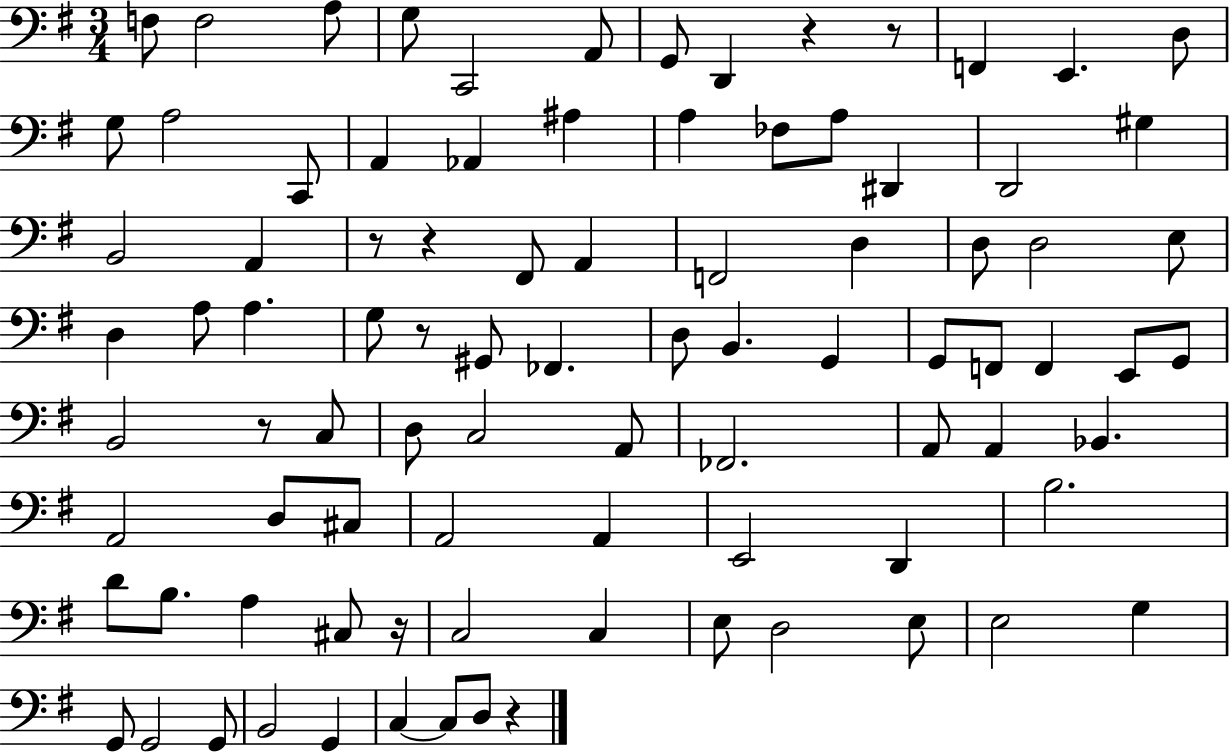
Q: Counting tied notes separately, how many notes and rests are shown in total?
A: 90